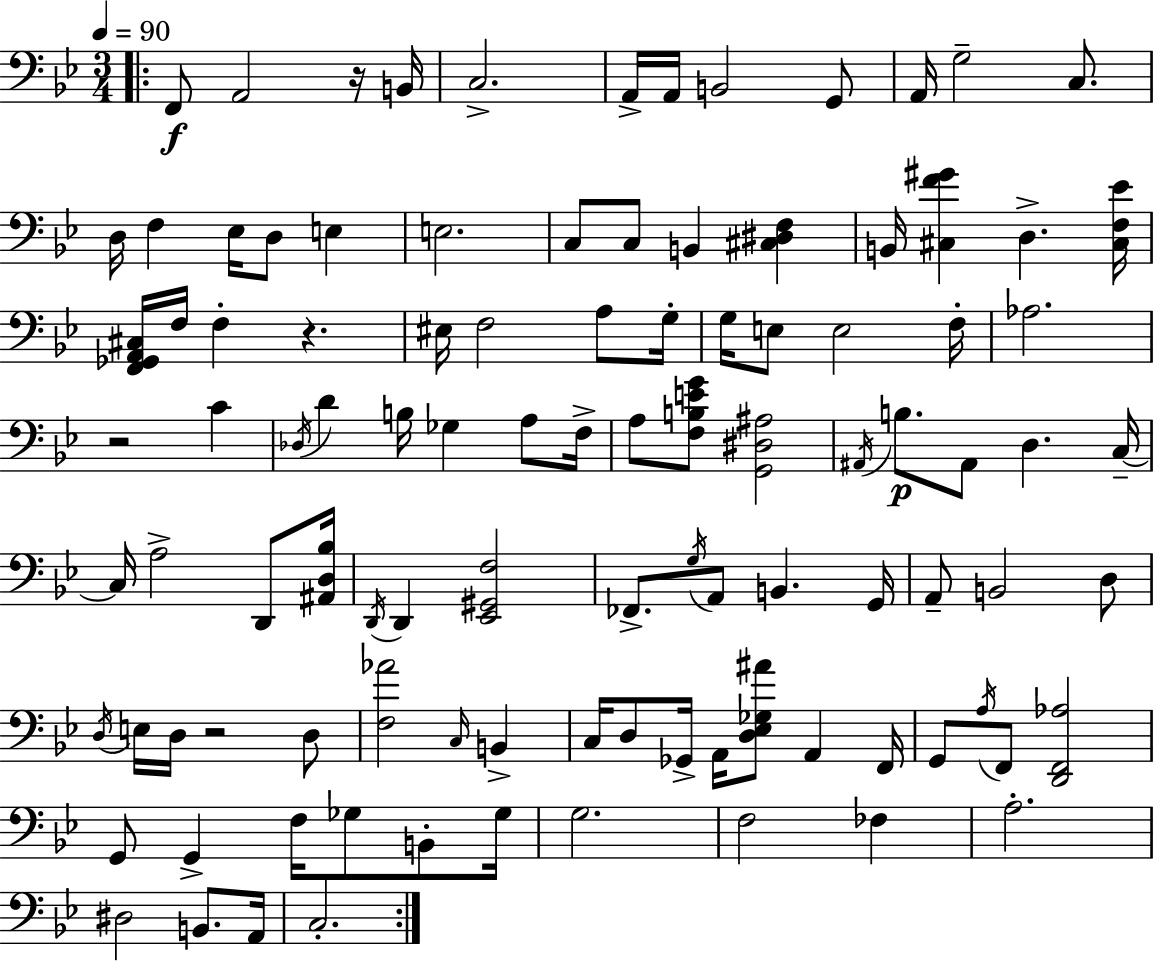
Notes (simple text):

F2/e A2/h R/s B2/s C3/h. A2/s A2/s B2/h G2/e A2/s G3/h C3/e. D3/s F3/q Eb3/s D3/e E3/q E3/h. C3/e C3/e B2/q [C#3,D#3,F3]/q B2/s [C#3,F4,G#4]/q D3/q. [C#3,F3,Eb4]/s [F2,Gb2,A2,C#3]/s F3/s F3/q R/q. E#3/s F3/h A3/e G3/s G3/s E3/e E3/h F3/s Ab3/h. R/h C4/q {Db3/s} D4/q B3/s Gb3/q A3/e F3/s A3/e [F3,B3,E4,G4]/e [G2,D#3,A#3]/h {A#2/s} B3/e. A#2/e D3/q. C3/s C3/s A3/h D2/e [A#2,D3,Bb3]/s {D2/s} D2/q [Eb2,G#2,F3]/h Fb2/e. {G3/s} A2/e B2/q. G2/s A2/e B2/h D3/e {D3/s} E3/s D3/s R/h D3/e [F3,Ab4]/h {C3/s} B2/q C3/s D3/e Gb2/s A2/s [D3,Eb3,Gb3,A#4]/e A2/q F2/s G2/e {A3/s} F2/e [D2,F2,Ab3]/h G2/e G2/q F3/s Gb3/e B2/e Gb3/s G3/h. F3/h Fb3/q A3/h. D#3/h B2/e. A2/s C3/h.